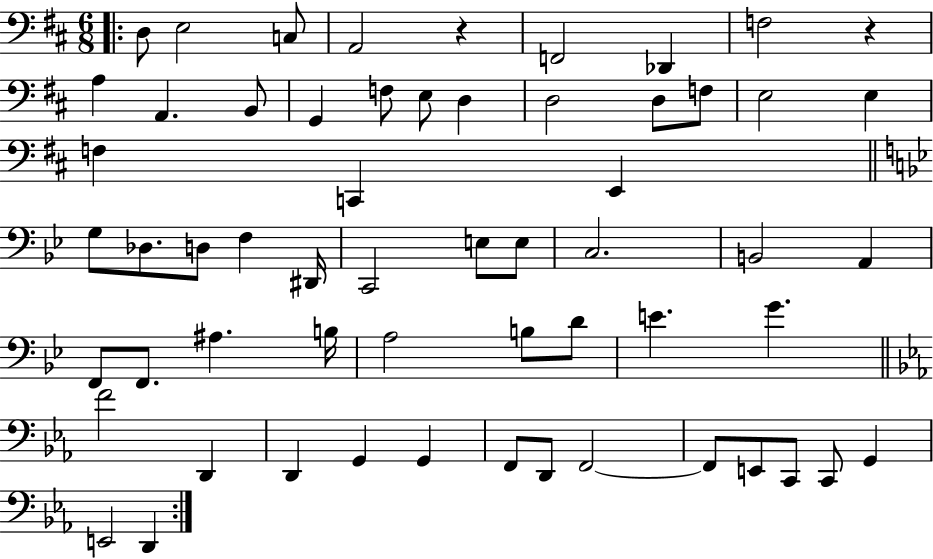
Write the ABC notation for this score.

X:1
T:
M:6/8
L:1/8
K:D clef=bass
|: D, E,4 =C, | A,,4 z2 | =F,,4 _D,,2 | =F,4 z2 |
A,2 A,,3 B,, | G,,2 =F, E, D,2 | D,4 D, =F, | E,4 E,2 |
=F,2 =C,,2 E,,2 ||
K:Bb clef=bass
G, _D,3/2 =D, F,2 ^D,,/2 | C,,4 =E, =E, | C,6 | =B,,4 A,,2 |
F,, F,,3/2 ^A,3 =B,/2 | A,4 =B, D | =E3 G3 ||
K:Cm clef=bass
F4 D,,2 | D,,2 G,,2 G,,2 | F,, D,, F,,4- | F,, =E,, C,, C,, G,,2 |
=E,,4 D,,2 :|